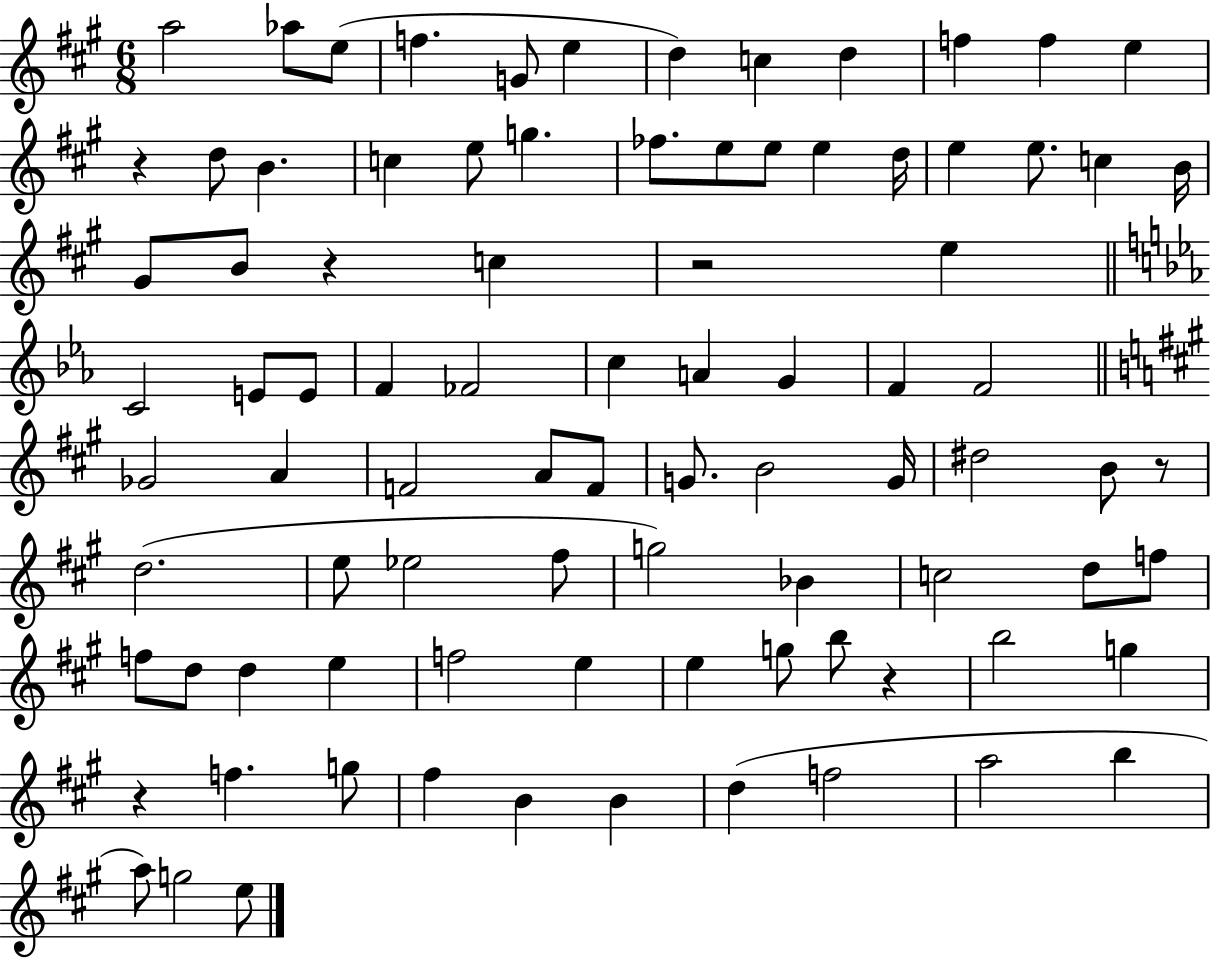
X:1
T:
M:6/8
L:1/8
K:A
a4 _a (e | =f3 =G e2 | d2) =c2 d2 | =f2 =f2 e2 |
z2 d B3 | =c2 e =g3 | _f3/2 e e e2 d/2 | e2 e3/2 =c2 B/2 |
G B z2 =c2 | z4 e2 ||
K:Eb
C4 =E =E | F2 _F4 | c2 =A2 G2 | F2 F4 ||
K:A
_G4 A2 | =F4 A =F | =G3/2 B4 =G/2 | ^d4 B z |
(d6 | e _e4 f | =g4) _B2 | =c4 d =f |
=f d d2 e2 | =f4 e2 | e2 =g b z2 | b4 =g2 |
z2 =f3 =g | f2 B2 B2 | (d2 =f4 | a4 b2 |
a) =g4 e |]